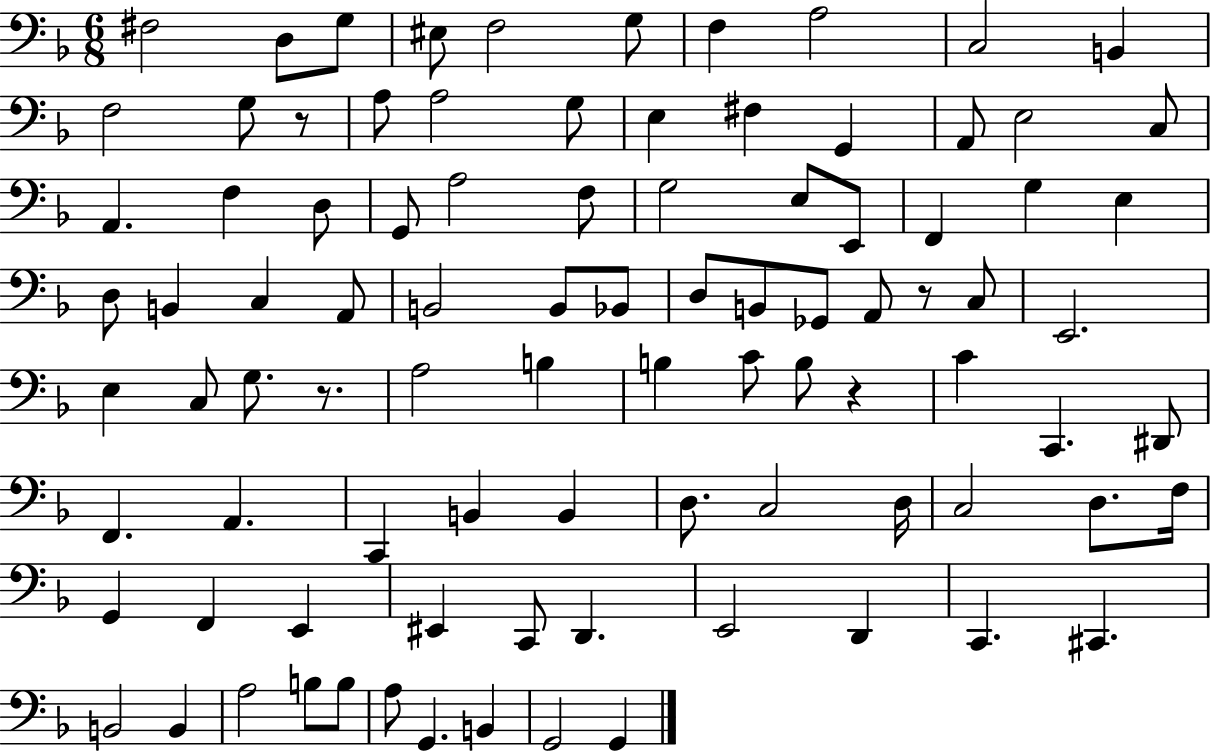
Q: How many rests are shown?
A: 4